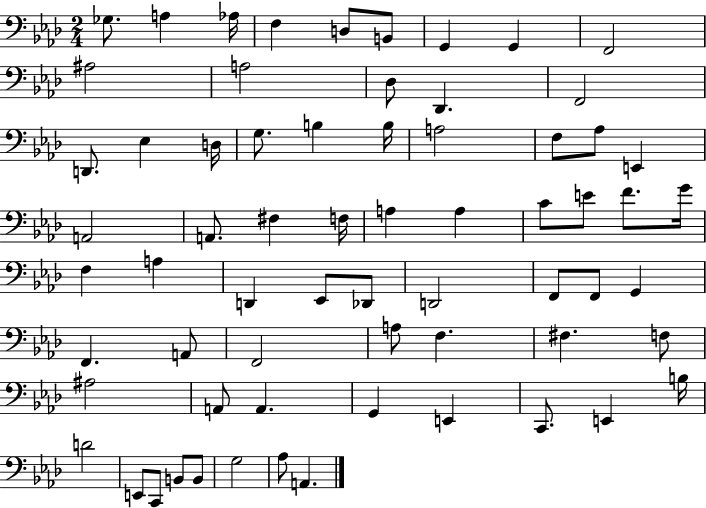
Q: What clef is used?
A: bass